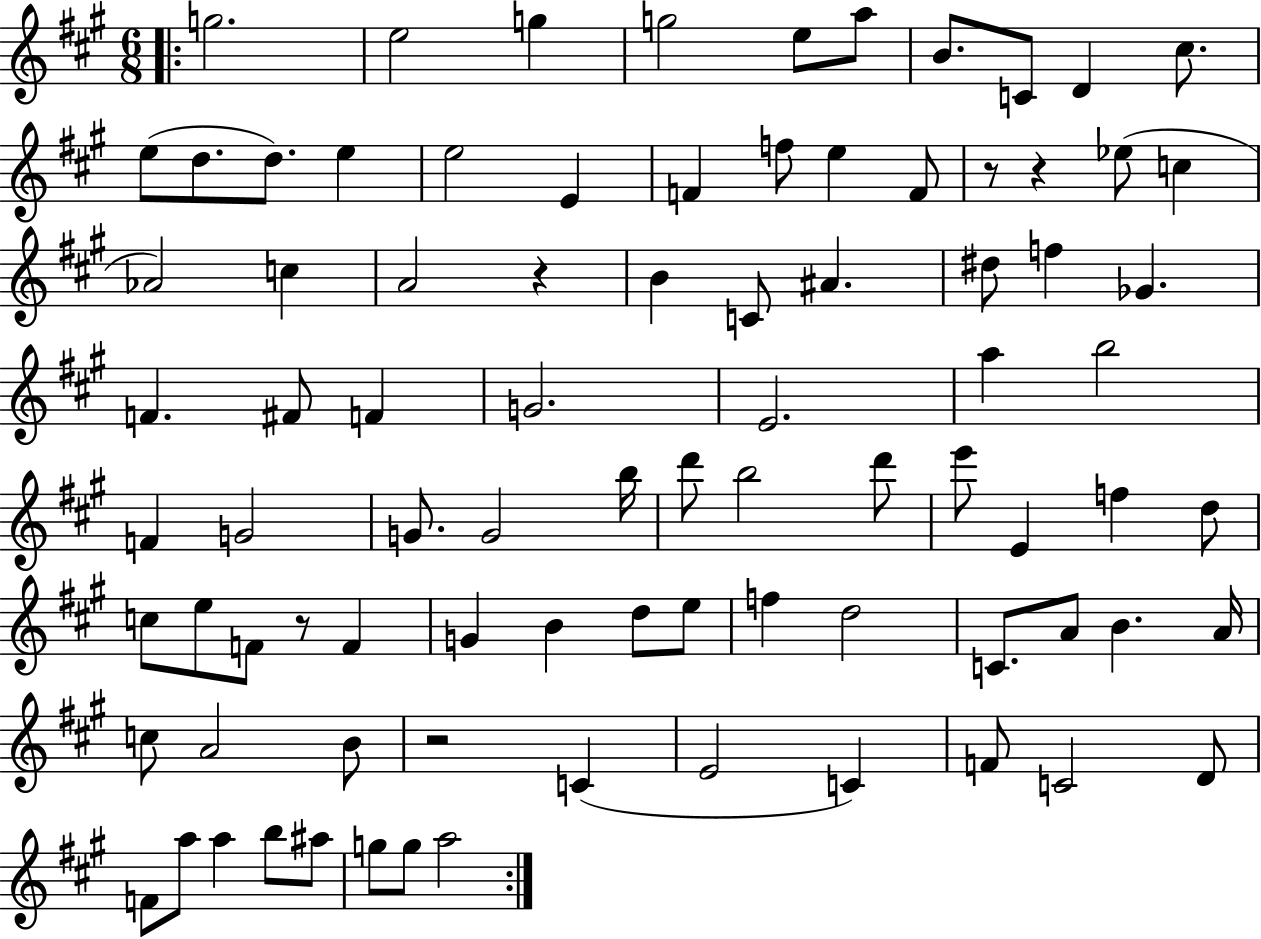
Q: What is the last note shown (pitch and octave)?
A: A5